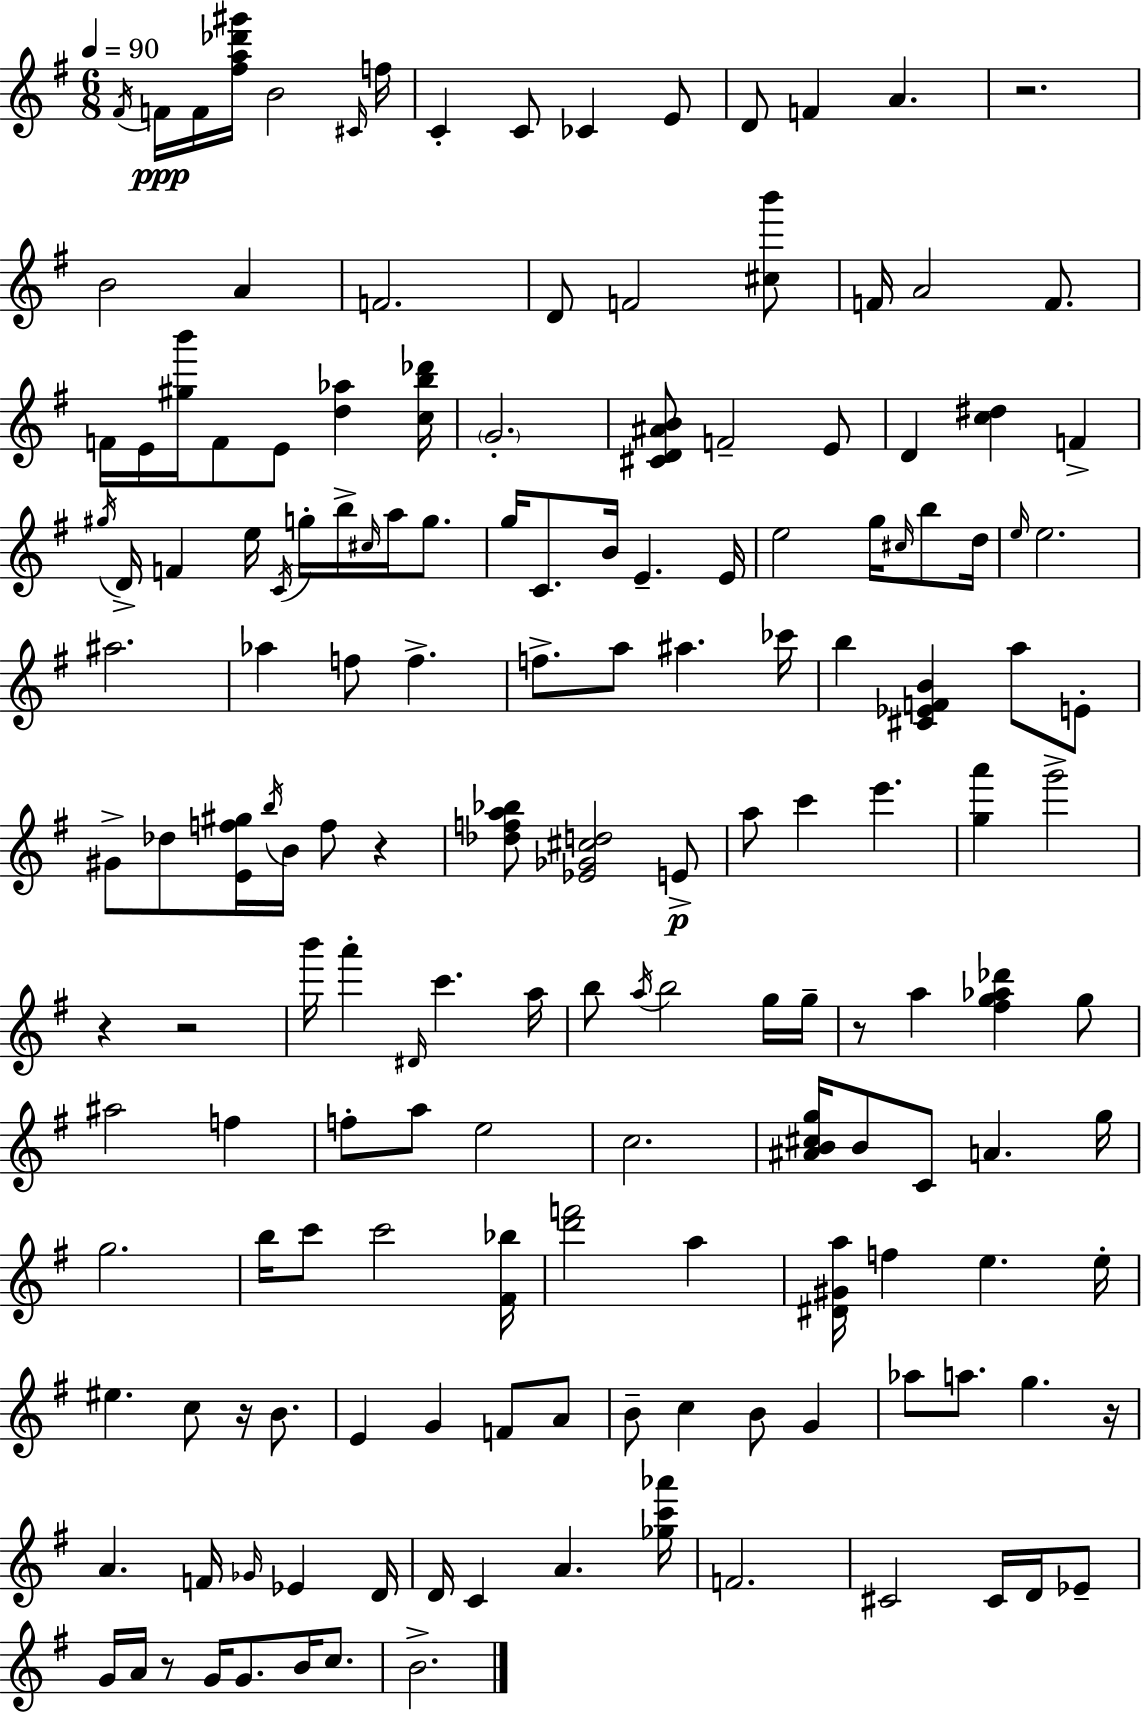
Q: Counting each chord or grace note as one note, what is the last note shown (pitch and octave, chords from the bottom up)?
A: B4